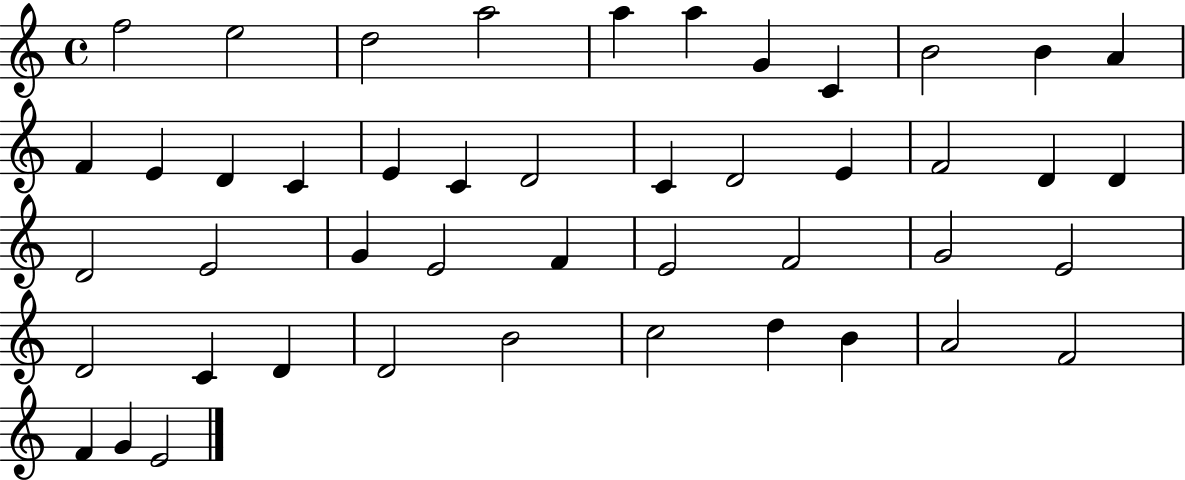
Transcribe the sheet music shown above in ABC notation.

X:1
T:
M:C
L:1/8
K:C
f4 e4 | d4 a4 | a2 a2 G2 C2 | B4 B2 A2 |
F2 E2 D2 C2 | E2 C2 D4 | C2 D4 E2 | F4 D2 D2 |
D4 E4 | G2 E4 F2 | E4 F4 | G4 E4 |
D4 C2 D2 | D4 B4 | c4 d2 B2 | A4 F4 |
F2 G2 E4 |]